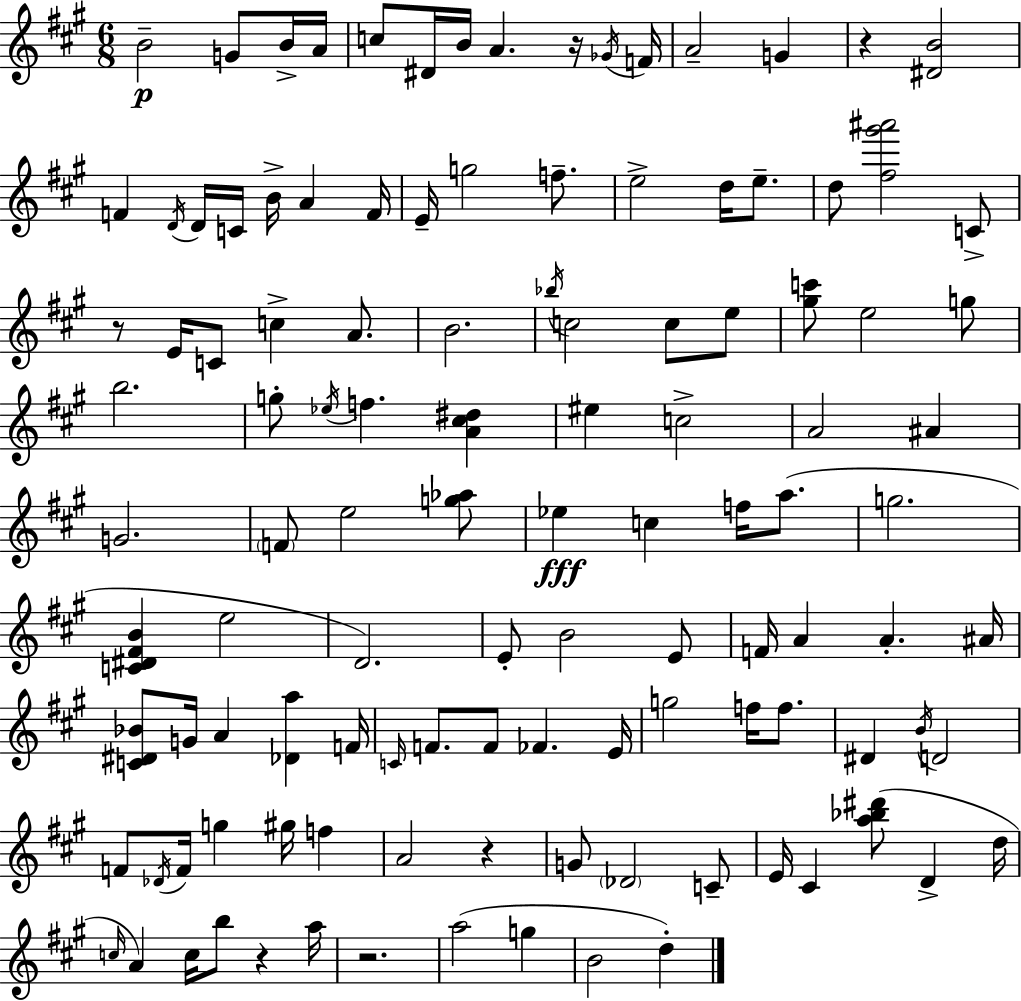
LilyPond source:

{
  \clef treble
  \numericTimeSignature
  \time 6/8
  \key a \major
  b'2--\p g'8 b'16-> a'16 | c''8 dis'16 b'16 a'4. r16 \acciaccatura { ges'16 } f'16 | a'2-- g'4 | r4 <dis' b'>2 | \break f'4 \acciaccatura { d'16 } d'16 c'16 b'16-> a'4 f'16 | e'16-- g''2 f''8.-- | e''2-> d''16 e''8.-- | d''8 <fis'' gis''' ais'''>2 c'8-> | \break r8 e'16 c'8 c''4-> a'8. | b'2. | \acciaccatura { bes''16 } c''2 c''8 e''8 | <gis'' c'''>8 e''2 g''8 | \break b''2. | g''8-. \acciaccatura { ees''16 } f''4. <a' cis'' dis''>4 | eis''4 c''2-> | a'2 ais'4 | \break g'2. | \parenthesize f'8 e''2 <g'' aes''>8 | ees''4\fff c''4 f''16 a''8.( | g''2. | \break <c' dis' fis' b'>4 e''2 | d'2.) | e'8-. b'2 e'8 | f'16 a'4 a'4.-. ais'16 | \break <c' dis' bes'>8 g'16 a'4 <des' a''>4 f'16 | \grace { c'16 } f'8. f'8 fes'4. e'16 | g''2 f''16 f''8. | dis'4 \acciaccatura { b'16 } d'2 | \break f'8 \acciaccatura { des'16 } f'16 g''4 gis''16 f''4 | a'2 r4 | g'8 \parenthesize des'2 c'8-- | e'16 cis'4 <a'' bes'' dis'''>8( d'4-> d''16 | \break \grace { c''16 } a'4) c''16 b''8 r4 a''16 | r2. | a''2( g''4 | b'2 d''4-.) | \break \bar "|."
}